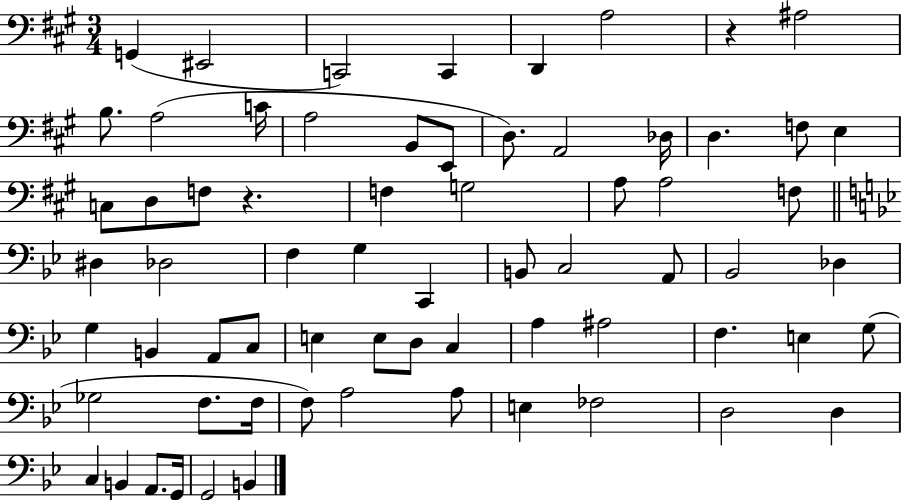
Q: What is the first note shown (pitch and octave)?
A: G2